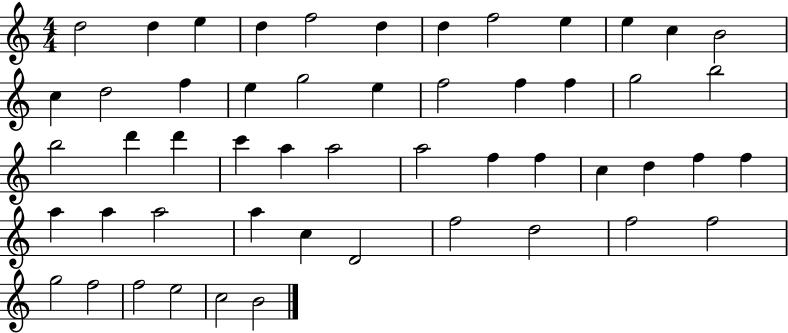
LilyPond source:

{
  \clef treble
  \numericTimeSignature
  \time 4/4
  \key c \major
  d''2 d''4 e''4 | d''4 f''2 d''4 | d''4 f''2 e''4 | e''4 c''4 b'2 | \break c''4 d''2 f''4 | e''4 g''2 e''4 | f''2 f''4 f''4 | g''2 b''2 | \break b''2 d'''4 d'''4 | c'''4 a''4 a''2 | a''2 f''4 f''4 | c''4 d''4 f''4 f''4 | \break a''4 a''4 a''2 | a''4 c''4 d'2 | f''2 d''2 | f''2 f''2 | \break g''2 f''2 | f''2 e''2 | c''2 b'2 | \bar "|."
}